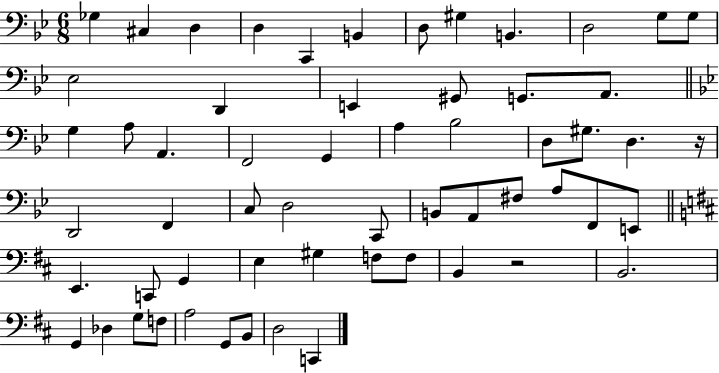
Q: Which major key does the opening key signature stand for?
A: Bb major